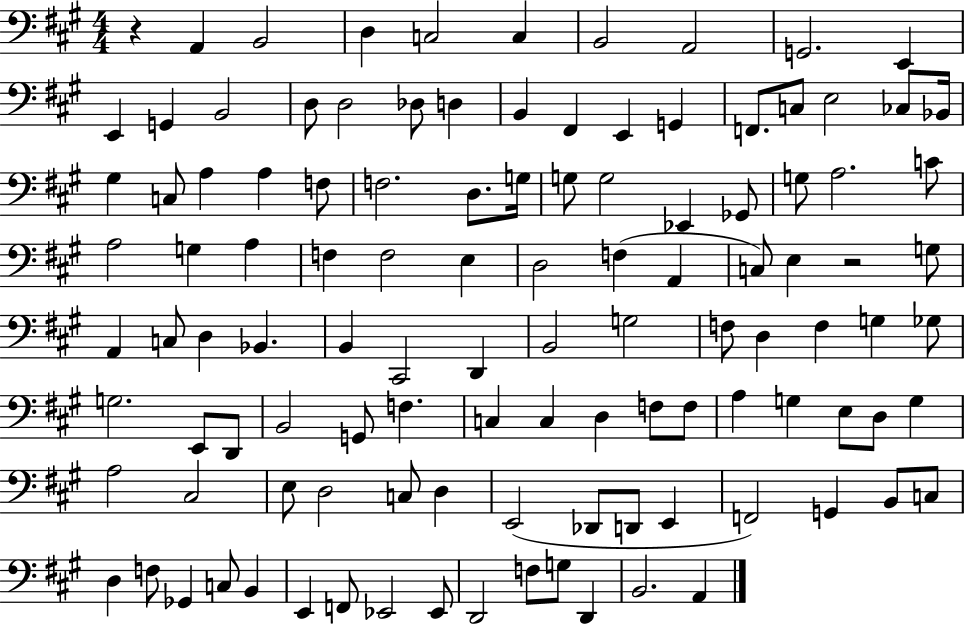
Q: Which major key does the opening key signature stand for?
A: A major